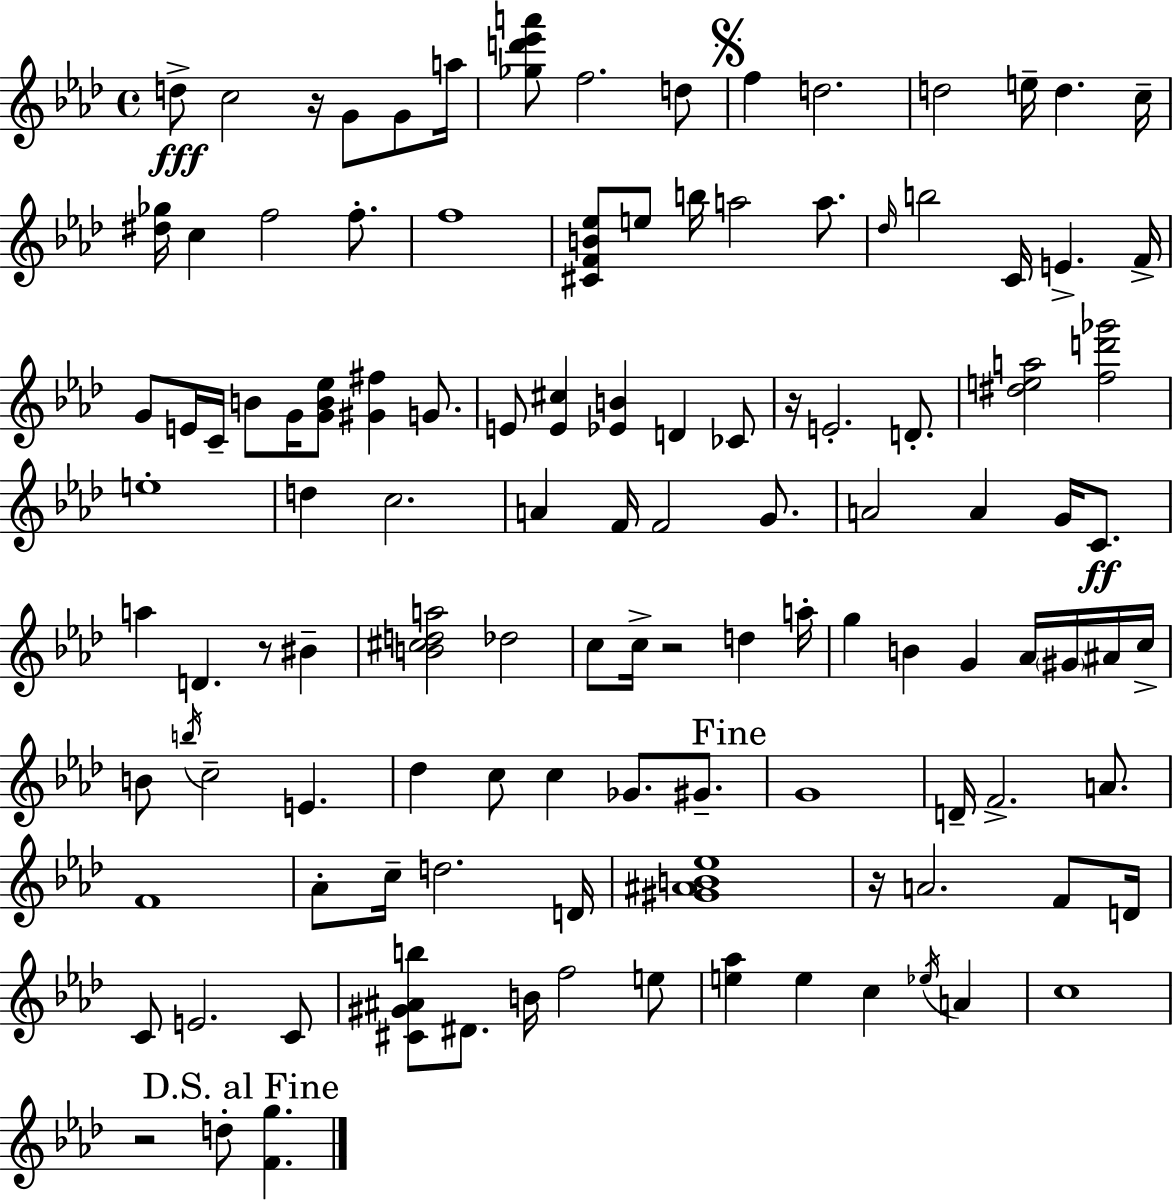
D5/e C5/h R/s G4/e G4/e A5/s [Gb5,D6,Eb6,A6]/e F5/h. D5/e F5/q D5/h. D5/h E5/s D5/q. C5/s [D#5,Gb5]/s C5/q F5/h F5/e. F5/w [C#4,F4,B4,Eb5]/e E5/e B5/s A5/h A5/e. {Db5/s} B5/h C4/s E4/q. F4/s G4/e E4/s C4/s B4/e G4/s [G4,B4,Eb5]/e [G#4,F#5]/q G4/e. E4/e [E4,C#5]/q [Eb4,B4]/q D4/q Cb4/e R/s E4/h. D4/e. [D#5,E5,A5]/h [F5,D6,Gb6]/h E5/w D5/q C5/h. A4/q F4/s F4/h G4/e. A4/h A4/q G4/s C4/e. A5/q D4/q. R/e B#4/q [B4,C#5,D5,A5]/h Db5/h C5/e C5/s R/h D5/q A5/s G5/q B4/q G4/q Ab4/s G#4/s A#4/s C5/s B4/e {B5/s} C5/h E4/q. Db5/q C5/e C5/q Gb4/e. G#4/e. G4/w D4/s F4/h. A4/e. F4/w Ab4/e C5/s D5/h. D4/s [G#4,A#4,B4,Eb5]/w R/s A4/h. F4/e D4/s C4/e E4/h. C4/e [C#4,G#4,A#4,B5]/e D#4/e. B4/s F5/h E5/e [E5,Ab5]/q E5/q C5/q {Eb5/s} A4/q C5/w R/h D5/e [F4,G5]/q.